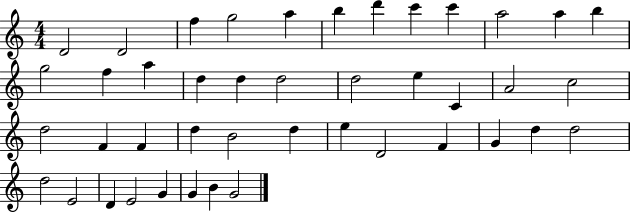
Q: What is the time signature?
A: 4/4